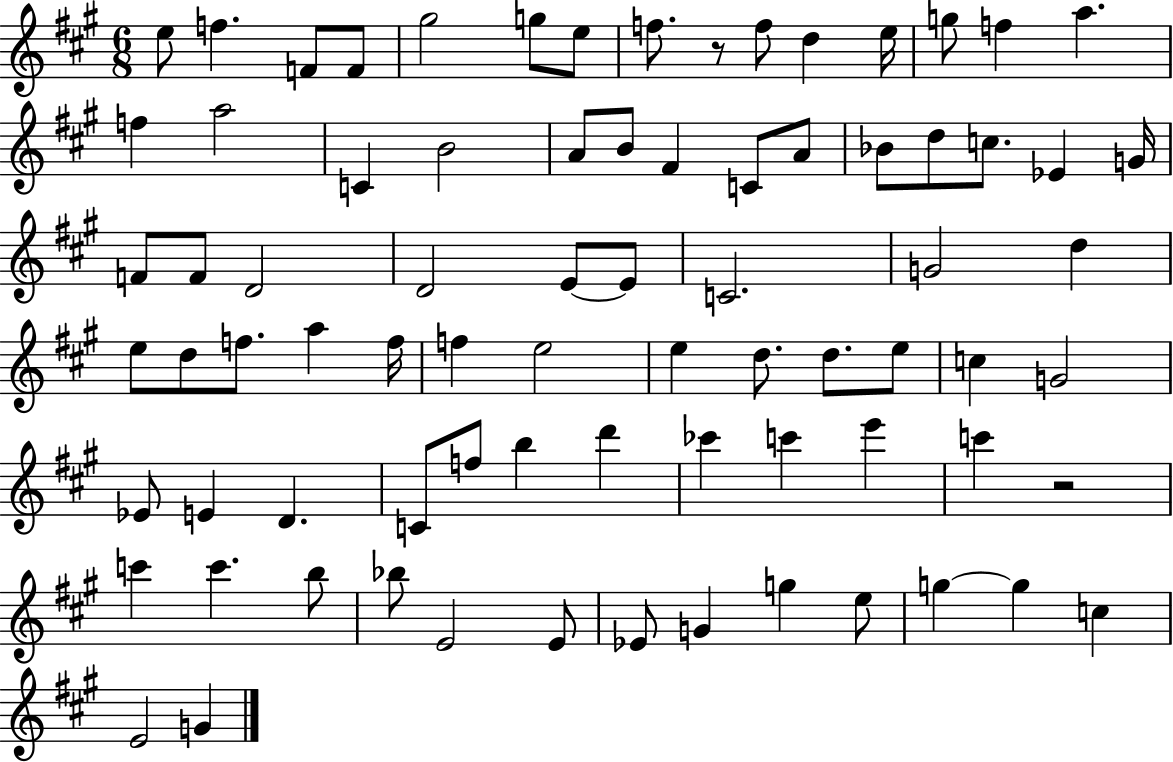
{
  \clef treble
  \numericTimeSignature
  \time 6/8
  \key a \major
  e''8 f''4. f'8 f'8 | gis''2 g''8 e''8 | f''8. r8 f''8 d''4 e''16 | g''8 f''4 a''4. | \break f''4 a''2 | c'4 b'2 | a'8 b'8 fis'4 c'8 a'8 | bes'8 d''8 c''8. ees'4 g'16 | \break f'8 f'8 d'2 | d'2 e'8~ e'8 | c'2. | g'2 d''4 | \break e''8 d''8 f''8. a''4 f''16 | f''4 e''2 | e''4 d''8. d''8. e''8 | c''4 g'2 | \break ees'8 e'4 d'4. | c'8 f''8 b''4 d'''4 | ces'''4 c'''4 e'''4 | c'''4 r2 | \break c'''4 c'''4. b''8 | bes''8 e'2 e'8 | ees'8 g'4 g''4 e''8 | g''4~ g''4 c''4 | \break e'2 g'4 | \bar "|."
}